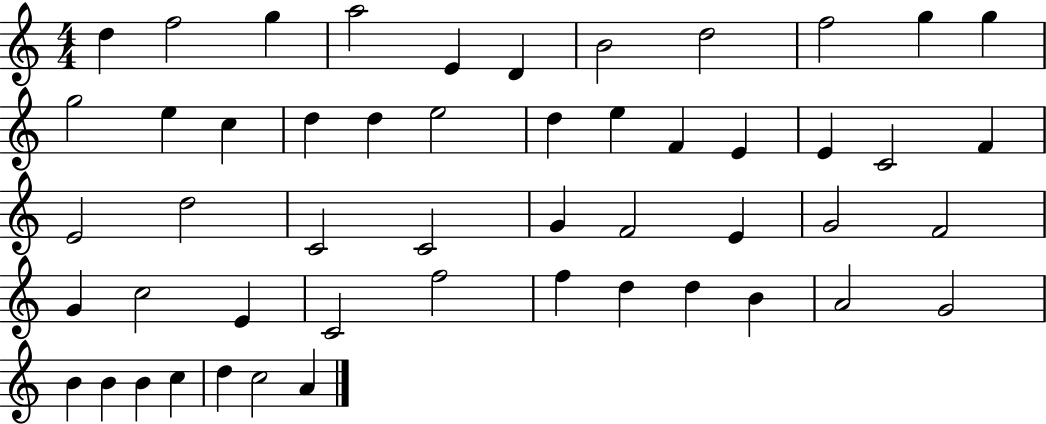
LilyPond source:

{
  \clef treble
  \numericTimeSignature
  \time 4/4
  \key c \major
  d''4 f''2 g''4 | a''2 e'4 d'4 | b'2 d''2 | f''2 g''4 g''4 | \break g''2 e''4 c''4 | d''4 d''4 e''2 | d''4 e''4 f'4 e'4 | e'4 c'2 f'4 | \break e'2 d''2 | c'2 c'2 | g'4 f'2 e'4 | g'2 f'2 | \break g'4 c''2 e'4 | c'2 f''2 | f''4 d''4 d''4 b'4 | a'2 g'2 | \break b'4 b'4 b'4 c''4 | d''4 c''2 a'4 | \bar "|."
}